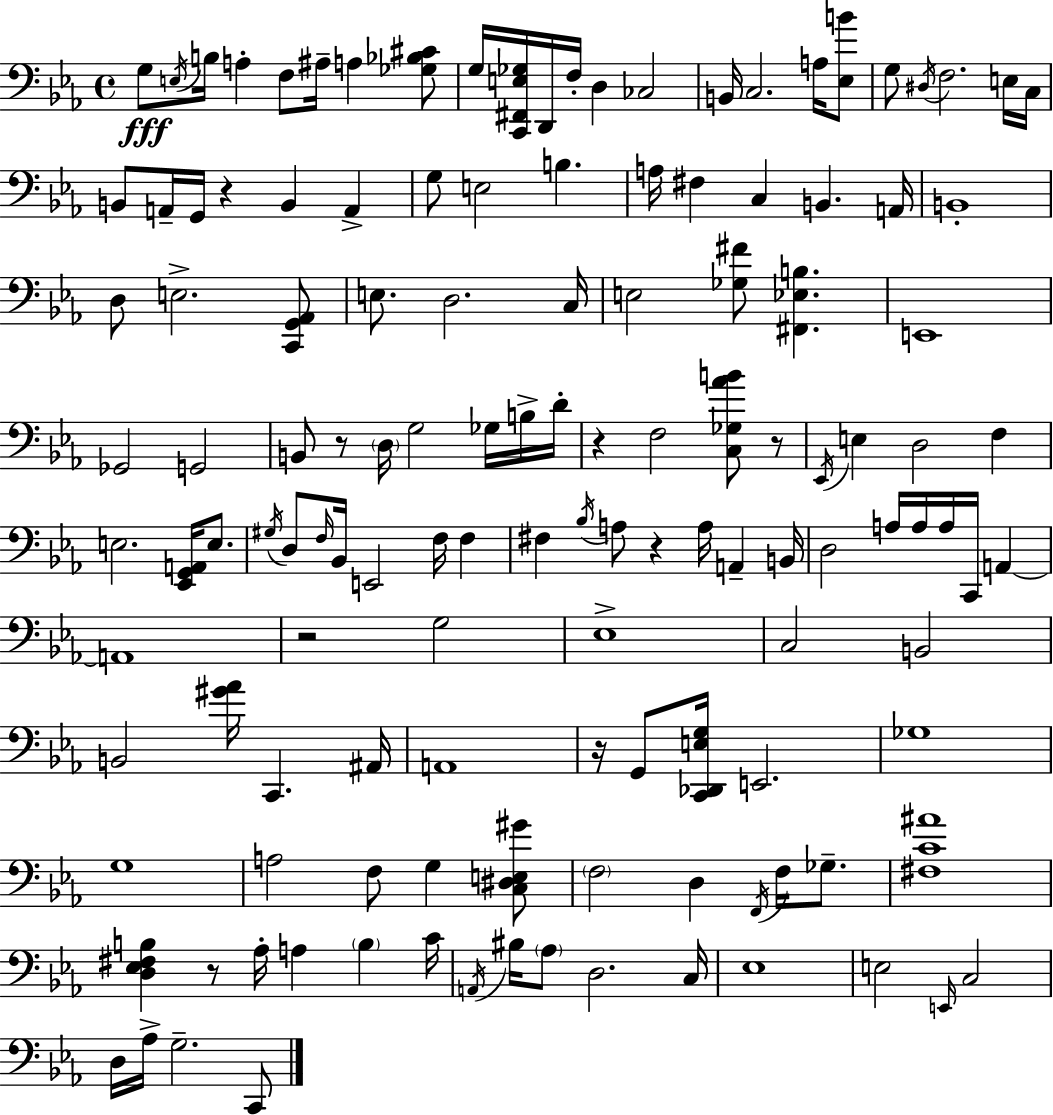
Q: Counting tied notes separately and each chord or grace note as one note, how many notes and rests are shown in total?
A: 134